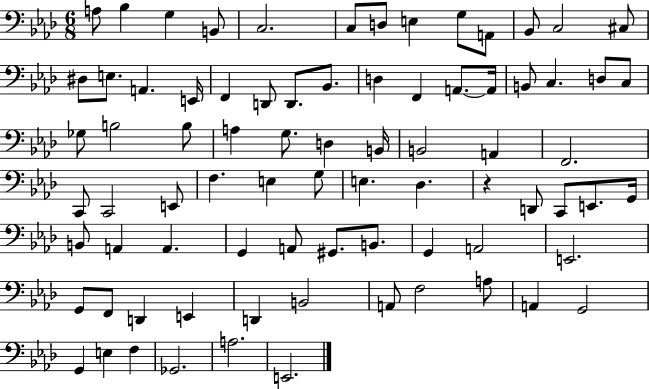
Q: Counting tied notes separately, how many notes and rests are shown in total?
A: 79